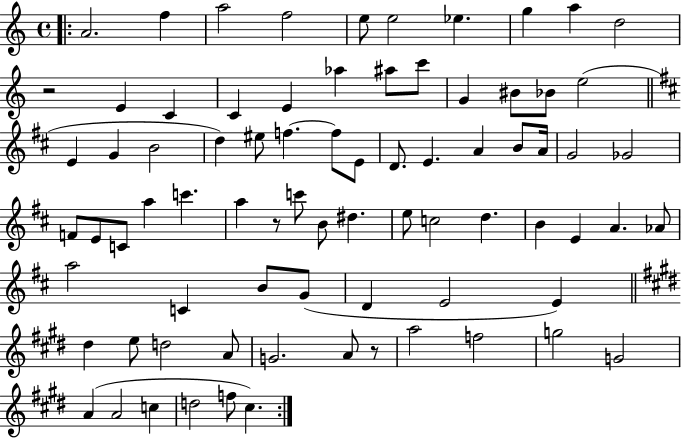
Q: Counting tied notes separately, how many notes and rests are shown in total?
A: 78